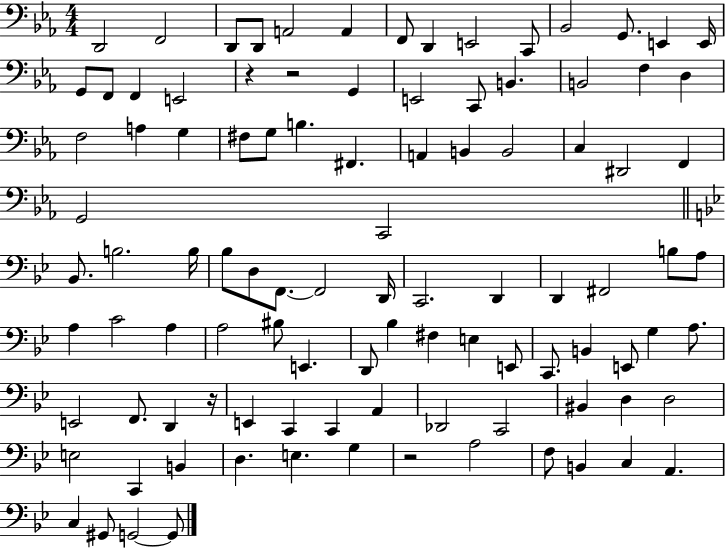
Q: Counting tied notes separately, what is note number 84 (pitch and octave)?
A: C2